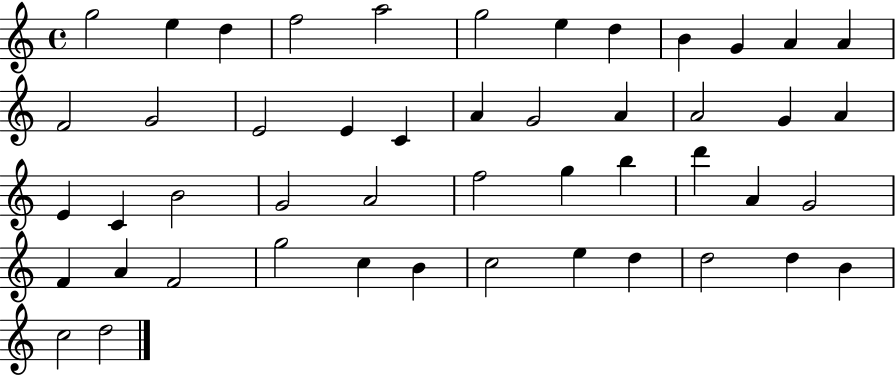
G5/h E5/q D5/q F5/h A5/h G5/h E5/q D5/q B4/q G4/q A4/q A4/q F4/h G4/h E4/h E4/q C4/q A4/q G4/h A4/q A4/h G4/q A4/q E4/q C4/q B4/h G4/h A4/h F5/h G5/q B5/q D6/q A4/q G4/h F4/q A4/q F4/h G5/h C5/q B4/q C5/h E5/q D5/q D5/h D5/q B4/q C5/h D5/h